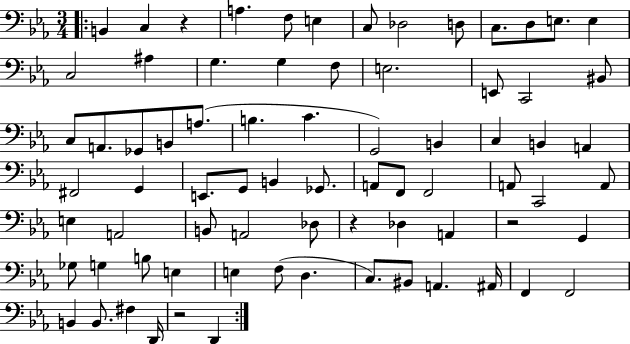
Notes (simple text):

B2/q C3/q R/q A3/q. F3/e E3/q C3/e Db3/h D3/e C3/e. D3/e E3/e. E3/q C3/h A#3/q G3/q. G3/q F3/e E3/h. E2/e C2/h B#2/e C3/e A2/e. Gb2/e B2/e A3/e. B3/q. C4/q. G2/h B2/q C3/q B2/q A2/q F#2/h G2/q E2/e. G2/e B2/q Gb2/e. A2/e F2/e F2/h A2/e C2/h A2/e E3/q A2/h B2/e A2/h Db3/e R/q Db3/q A2/q R/h G2/q Gb3/e G3/q B3/e E3/q E3/q F3/e D3/q. C3/e. B#2/e A2/q. A#2/s F2/q F2/h B2/q B2/e. F#3/q D2/s R/h D2/q